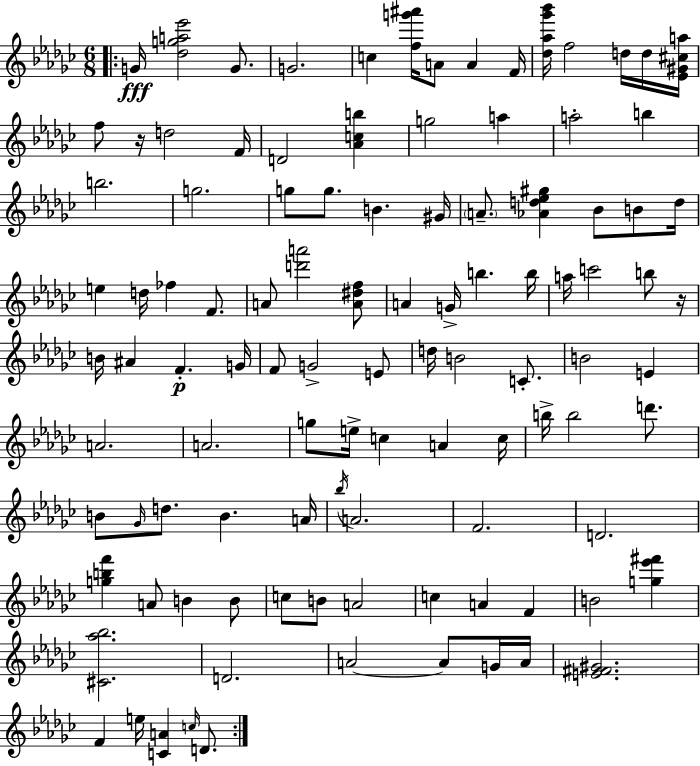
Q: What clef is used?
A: treble